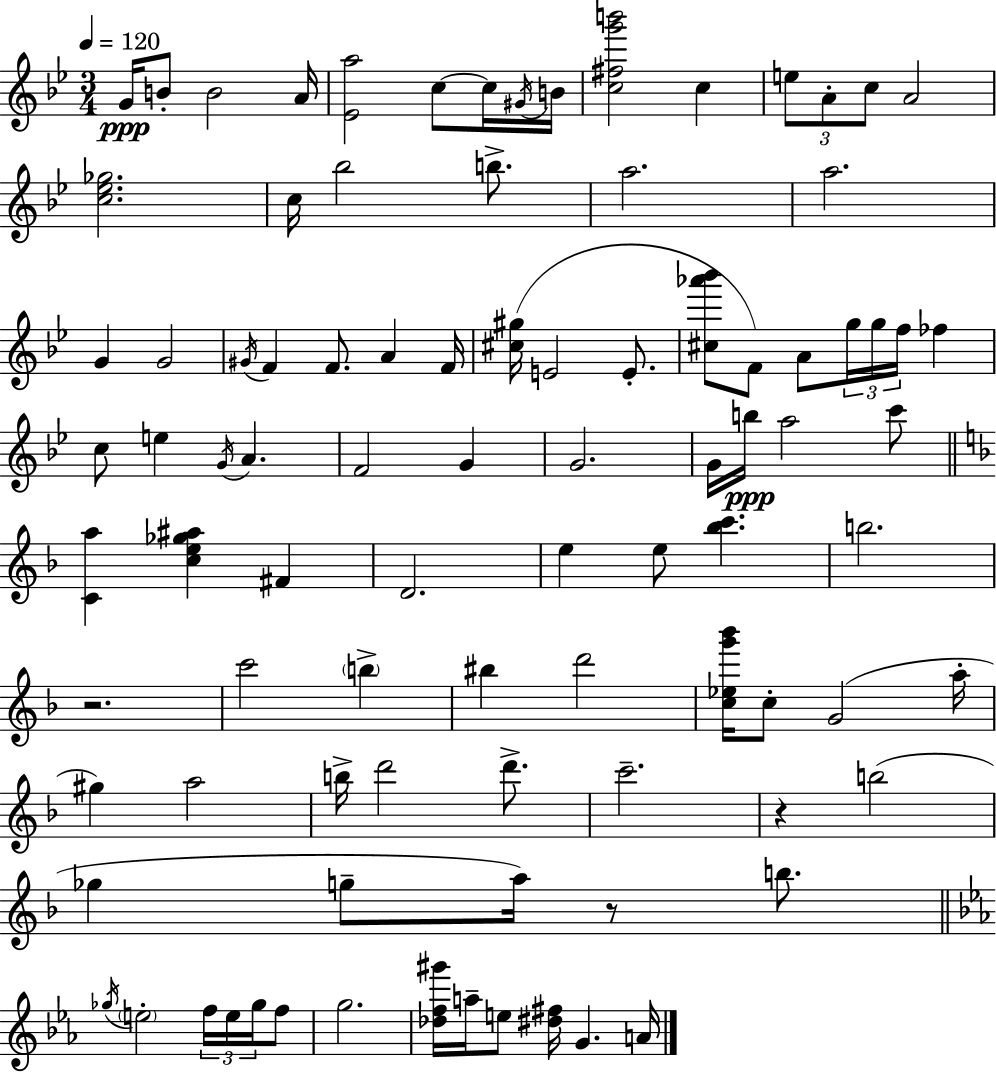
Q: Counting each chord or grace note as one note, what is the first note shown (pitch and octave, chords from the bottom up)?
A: G4